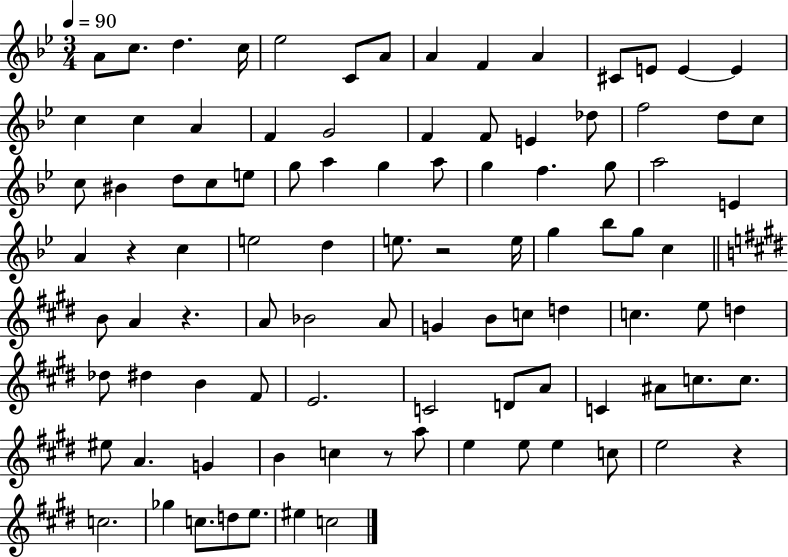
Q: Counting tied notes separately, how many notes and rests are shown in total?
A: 97